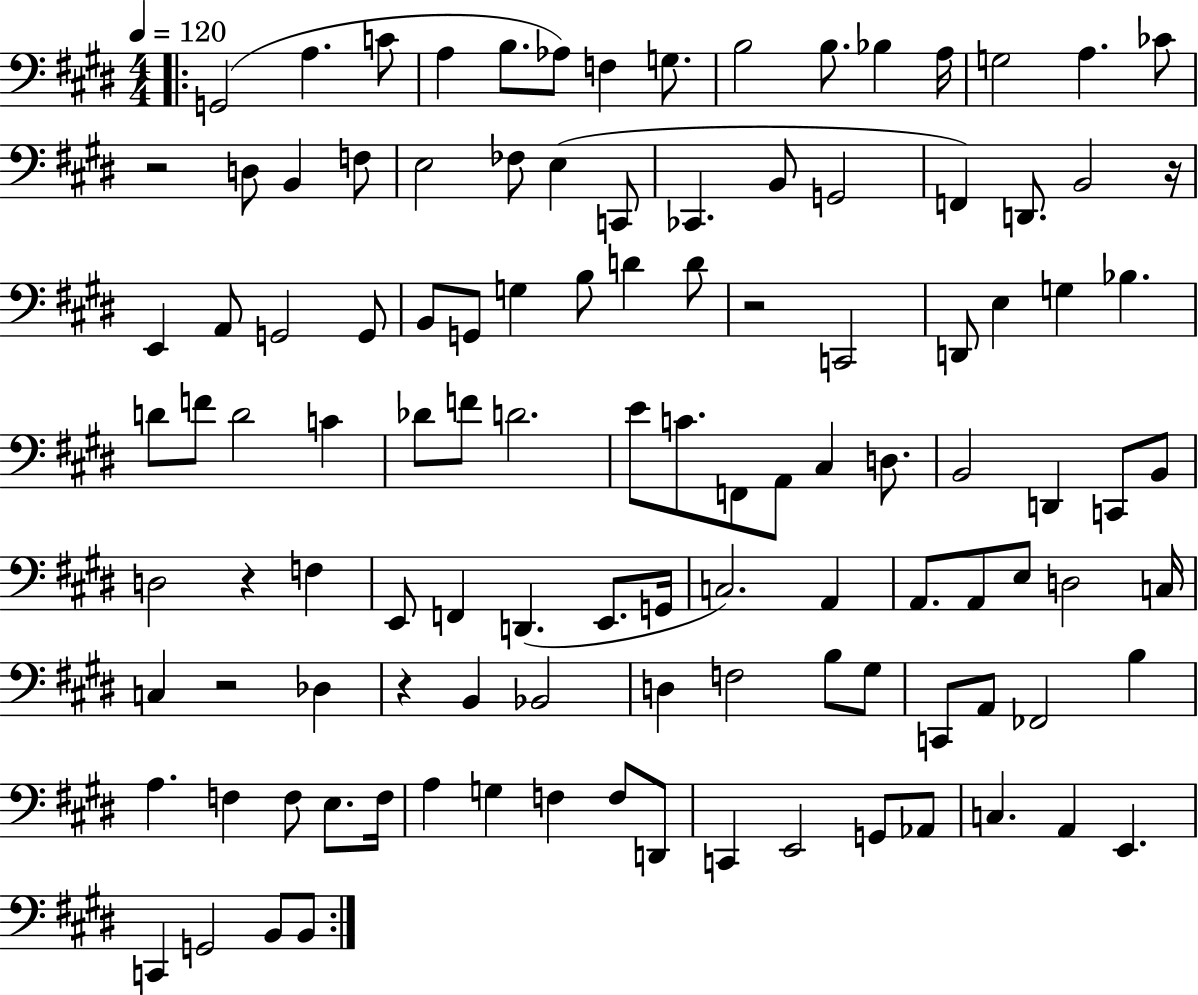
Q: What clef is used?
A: bass